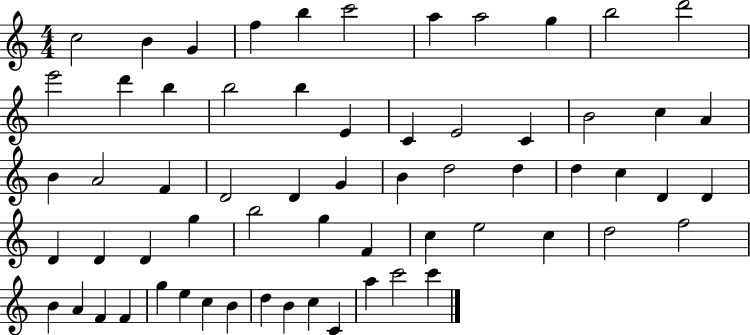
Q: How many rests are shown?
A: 0